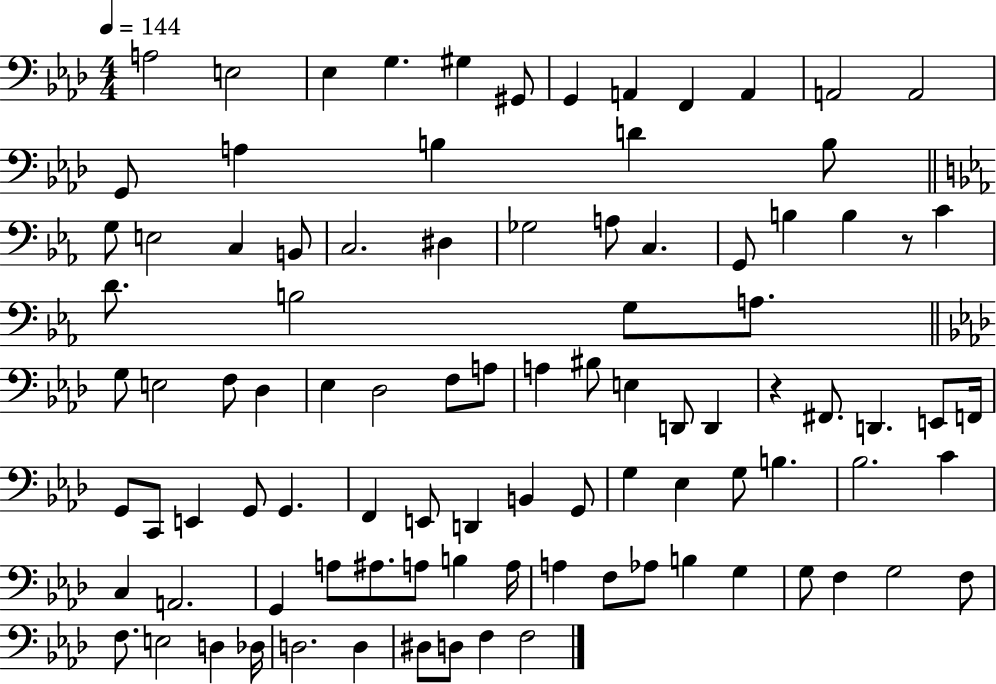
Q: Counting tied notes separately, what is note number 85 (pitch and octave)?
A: F3